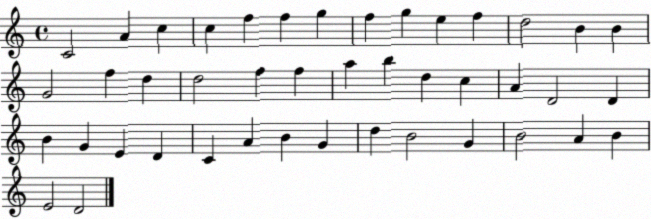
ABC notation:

X:1
T:
M:C
L:1/8
K:C
C4 A2 c2 | c2 f2 f2 g2 | f2 g2 e2 f2 | d4 B2 B2 |
G4 f2 d2 | d4 f2 f2 | a2 b2 d2 c2 | A2 D4 D2 |
B2 G2 E2 D2 | C2 A2 B2 G2 | d2 B4 G2 | B4 A2 B2 |
E4 D4 |]